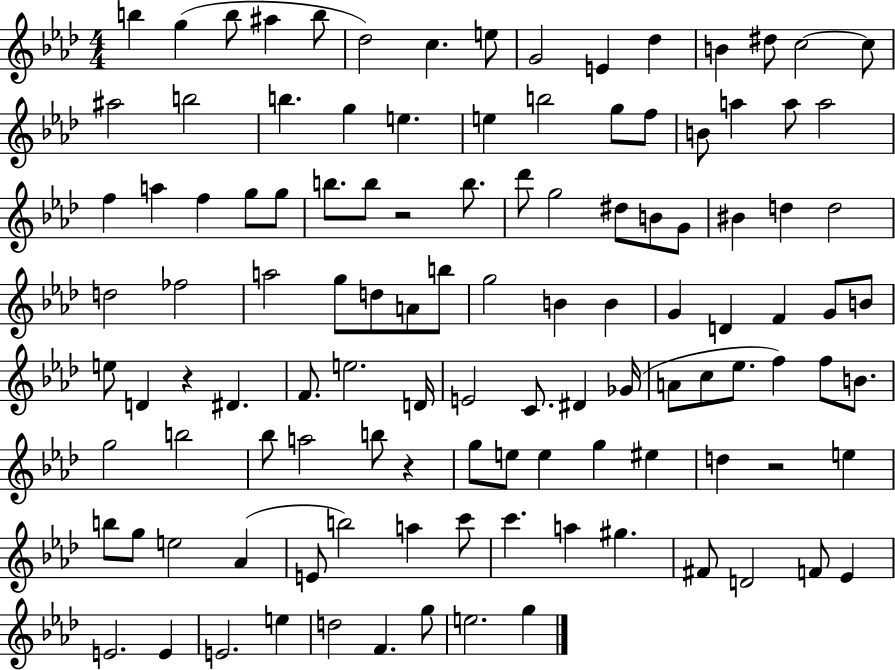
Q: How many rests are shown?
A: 4